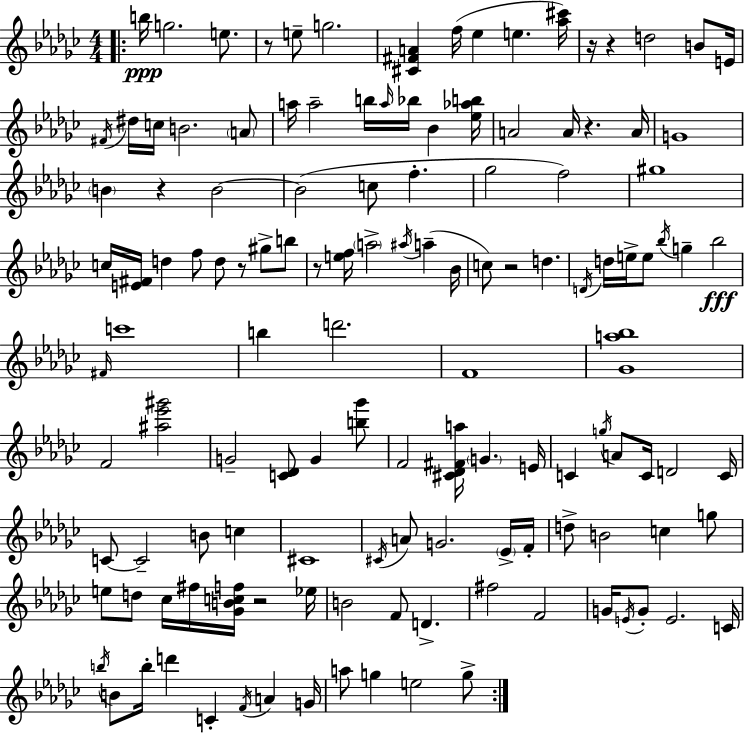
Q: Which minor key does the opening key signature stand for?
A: Eb minor